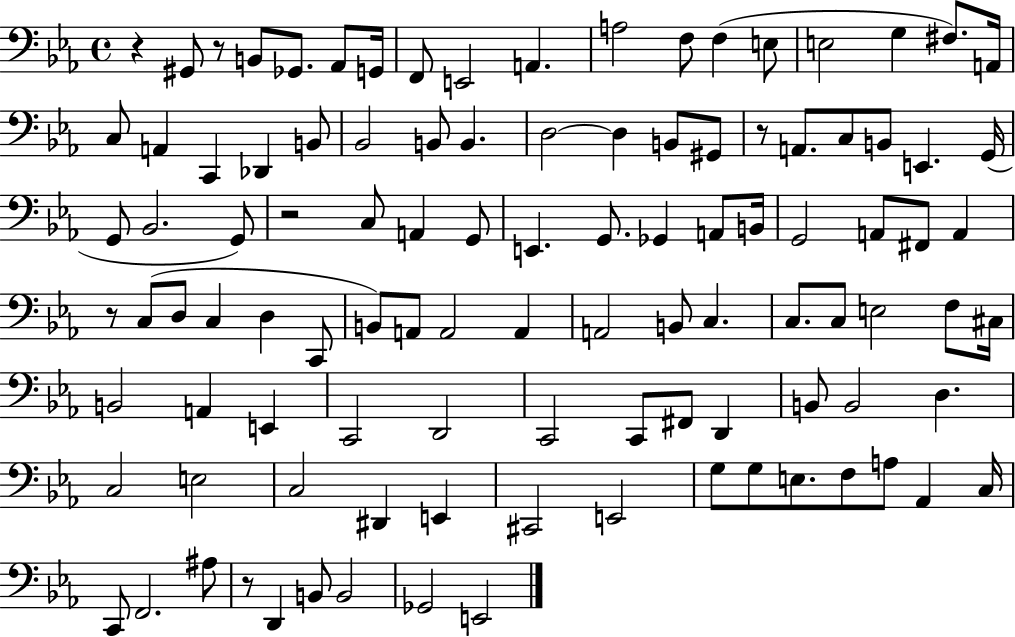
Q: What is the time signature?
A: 4/4